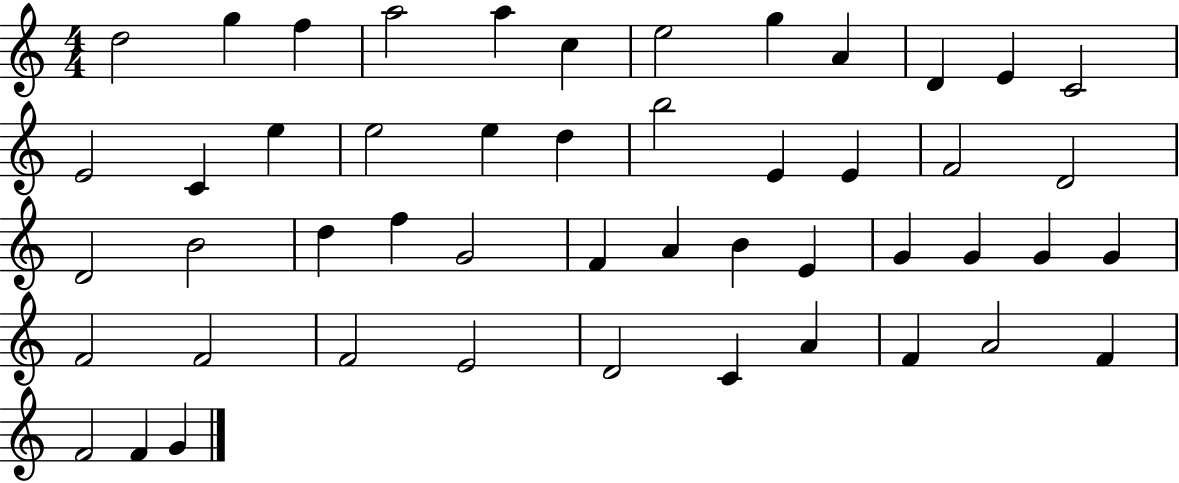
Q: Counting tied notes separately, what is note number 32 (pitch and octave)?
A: E4